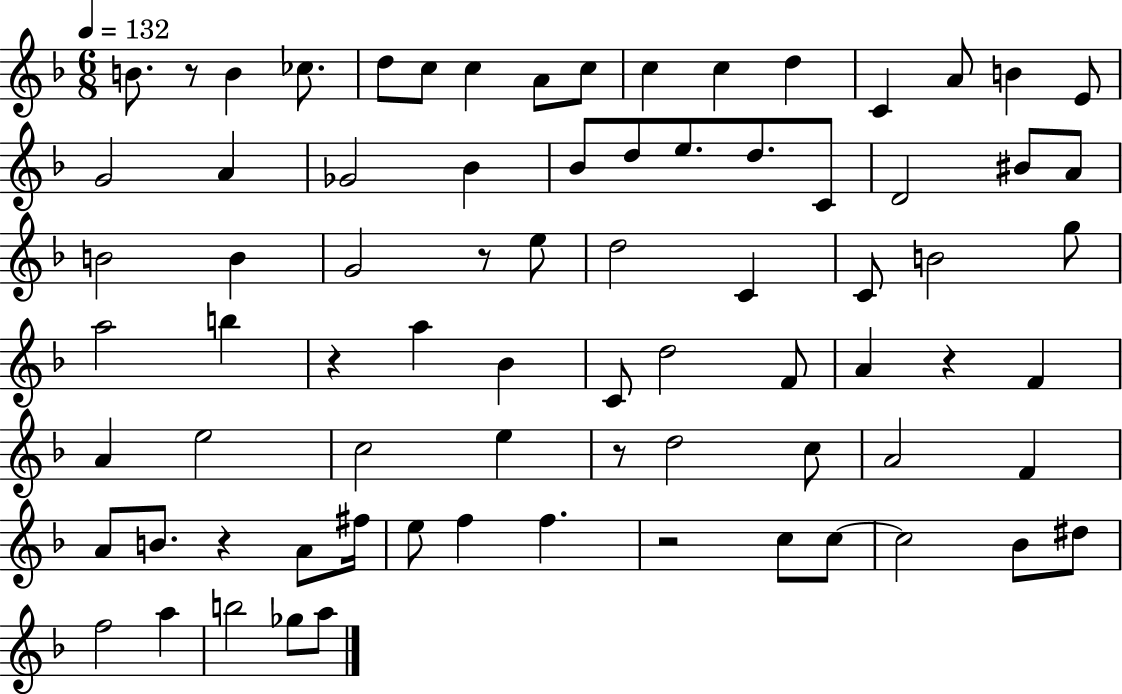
{
  \clef treble
  \numericTimeSignature
  \time 6/8
  \key f \major
  \tempo 4 = 132
  b'8. r8 b'4 ces''8. | d''8 c''8 c''4 a'8 c''8 | c''4 c''4 d''4 | c'4 a'8 b'4 e'8 | \break g'2 a'4 | ges'2 bes'4 | bes'8 d''8 e''8. d''8. c'8 | d'2 bis'8 a'8 | \break b'2 b'4 | g'2 r8 e''8 | d''2 c'4 | c'8 b'2 g''8 | \break a''2 b''4 | r4 a''4 bes'4 | c'8 d''2 f'8 | a'4 r4 f'4 | \break a'4 e''2 | c''2 e''4 | r8 d''2 c''8 | a'2 f'4 | \break a'8 b'8. r4 a'8 fis''16 | e''8 f''4 f''4. | r2 c''8 c''8~ | c''2 bes'8 dis''8 | \break f''2 a''4 | b''2 ges''8 a''8 | \bar "|."
}